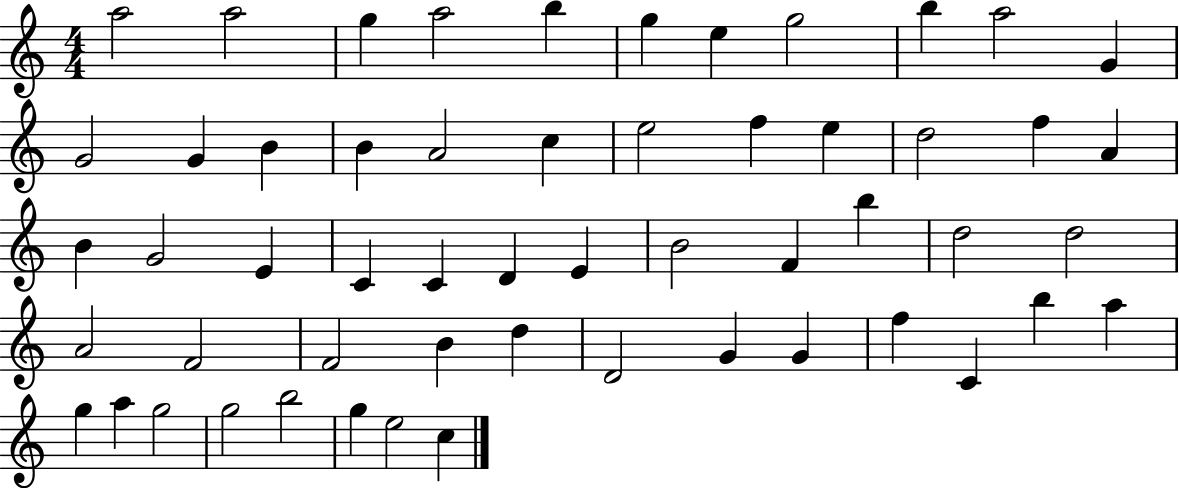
{
  \clef treble
  \numericTimeSignature
  \time 4/4
  \key c \major
  a''2 a''2 | g''4 a''2 b''4 | g''4 e''4 g''2 | b''4 a''2 g'4 | \break g'2 g'4 b'4 | b'4 a'2 c''4 | e''2 f''4 e''4 | d''2 f''4 a'4 | \break b'4 g'2 e'4 | c'4 c'4 d'4 e'4 | b'2 f'4 b''4 | d''2 d''2 | \break a'2 f'2 | f'2 b'4 d''4 | d'2 g'4 g'4 | f''4 c'4 b''4 a''4 | \break g''4 a''4 g''2 | g''2 b''2 | g''4 e''2 c''4 | \bar "|."
}